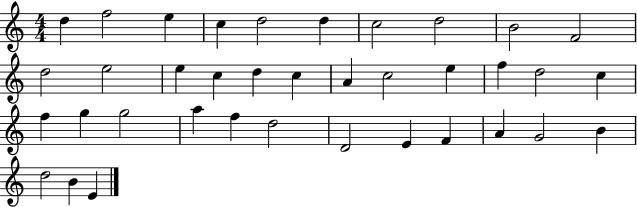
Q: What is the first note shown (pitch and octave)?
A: D5